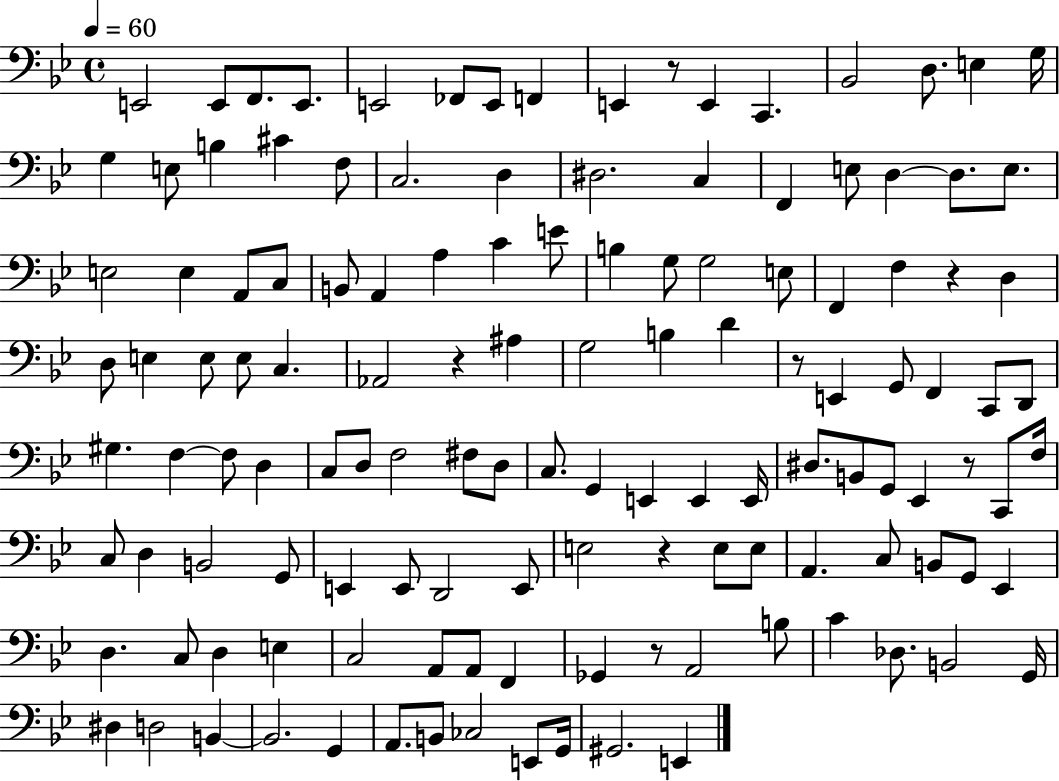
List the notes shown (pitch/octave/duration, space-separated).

E2/h E2/e F2/e. E2/e. E2/h Fb2/e E2/e F2/q E2/q R/e E2/q C2/q. Bb2/h D3/e. E3/q G3/s G3/q E3/e B3/q C#4/q F3/e C3/h. D3/q D#3/h. C3/q F2/q E3/e D3/q D3/e. E3/e. E3/h E3/q A2/e C3/e B2/e A2/q A3/q C4/q E4/e B3/q G3/e G3/h E3/e F2/q F3/q R/q D3/q D3/e E3/q E3/e E3/e C3/q. Ab2/h R/q A#3/q G3/h B3/q D4/q R/e E2/q G2/e F2/q C2/e D2/e G#3/q. F3/q F3/e D3/q C3/e D3/e F3/h F#3/e D3/e C3/e. G2/q E2/q E2/q E2/s D#3/e. B2/e G2/e Eb2/q R/e C2/e F3/s C3/e D3/q B2/h G2/e E2/q E2/e D2/h E2/e E3/h R/q E3/e E3/e A2/q. C3/e B2/e G2/e Eb2/q D3/q. C3/e D3/q E3/q C3/h A2/e A2/e F2/q Gb2/q R/e A2/h B3/e C4/q Db3/e. B2/h G2/s D#3/q D3/h B2/q B2/h. G2/q A2/e. B2/e Cb3/h E2/e G2/s G#2/h. E2/q